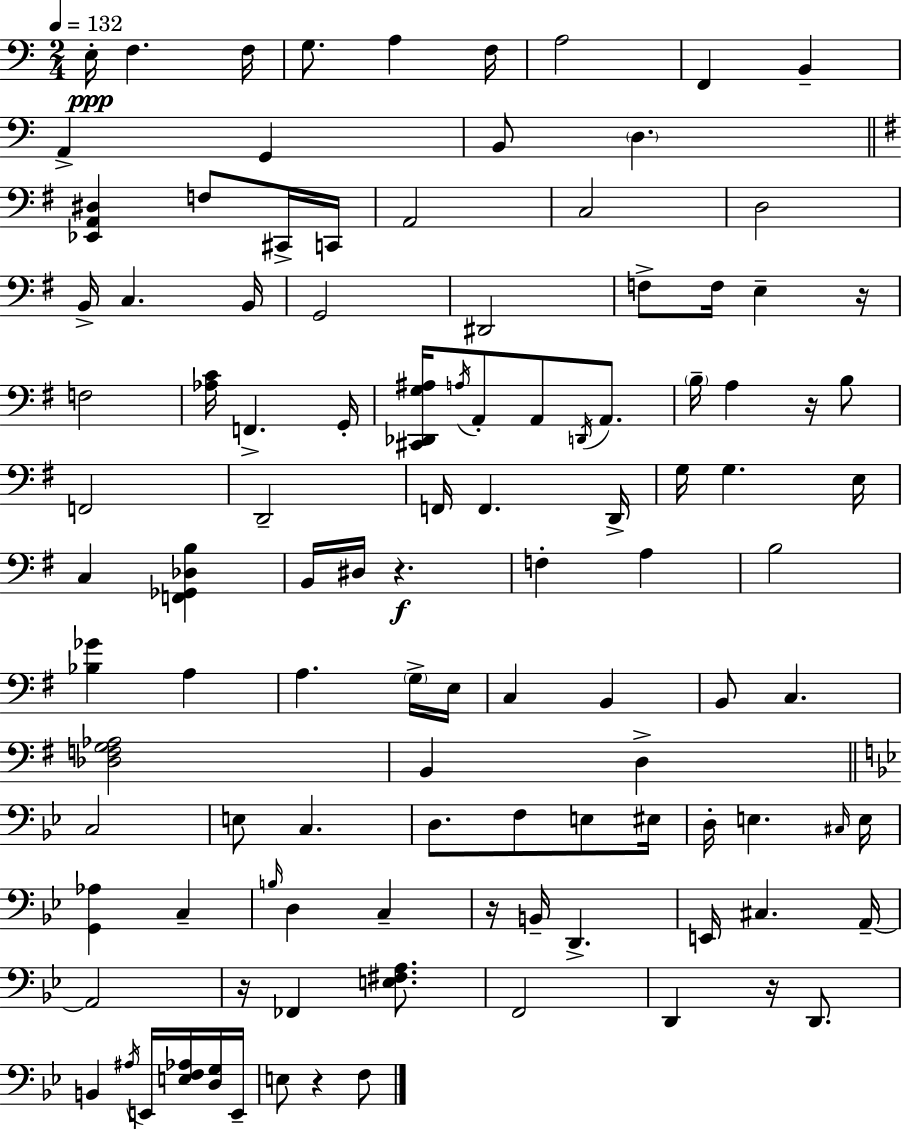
X:1
T:
M:2/4
L:1/8
Q:1/4=132
K:C clef=bass
!ppp!.E,/2 F,3 F,/2 | G,3/2 A,2 F,/2 | A,4 | F,,2 !tenuto!B,,2 |
!accent!A,,2 G,,2 | B,, D,3 ||
K:G clef=bass
[_E,,A,,^D,]2 =F, !accent!^C,,/2 =C,,/2 | A,,4 | C,4 | D,4 |
!accent!B,,/2 C,3 B,,/2 | G,,4 | ^D,,4 | !accent!=F, =F,/2 !tenuto!E,2 z/2 |
=F,4 | [_A,C]/2 !accent!=F,,3 .G,,/2 | [^C,,_D,,G,^A,]/2 {/=A,/2} .=A,, =A,, {/=D,,/2} =A,,3/2 | !tenuto!B,/2 A,2 z/2 B, |
=F,,4 | !tenuto!D,,4 | =F,,/2 =F,,3 !accent!D,,/2 | G,/2 G,3 E,/2 |
C,2 [=F,,_G,,_D,B,]2 | B,,/2 ^D,/2 !f!z3 | .=F,2 A,2 | B,4 |
[_B,_G]2 A,2 | A,3 !accent!G,/2 E,/2 | C,2 B,,2 | B,, C,3 |
[_D,=F,G,_A,]4 | B,,2 !accent!D,2 ||
K:Bb clef=bass
C,4 | =E, C,3 | D,3/2 F, =E, ^E,/2 | .D,/2 =E,3 {^C,/2} =E,/2 |
[G,,_A,]2 !tenuto!C,2 | {=B,/2} D,2 !tenuto!C,2 | z/2 !tenuto!=B,,/2 !accent!D,,3 | =E,,/2 ^C,3 !tenuto!A,,/2- |
A,,4 | z/2 _F,,2 [=E,^F,A,]3/2 | F,,4 | D,,2 z/2 D,,3/2 |
=B,,2 {/^A,/2} =E,,/2 [=E,F,_A,]/2 [D,G,]/2 !tenuto!=E,,/2 | =E, z2 F, |]